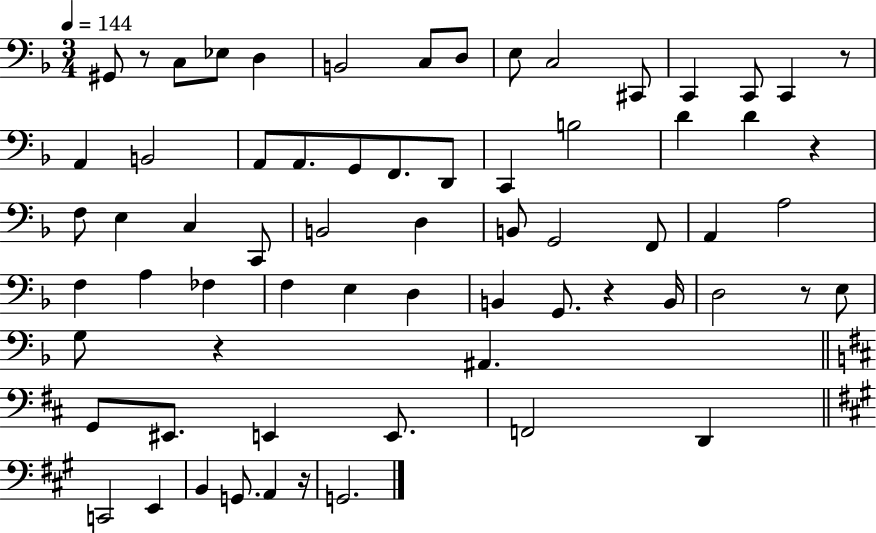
{
  \clef bass
  \numericTimeSignature
  \time 3/4
  \key f \major
  \tempo 4 = 144
  gis,8 r8 c8 ees8 d4 | b,2 c8 d8 | e8 c2 cis,8 | c,4 c,8 c,4 r8 | \break a,4 b,2 | a,8 a,8. g,8 f,8. d,8 | c,4 b2 | d'4 d'4 r4 | \break f8 e4 c4 c,8 | b,2 d4 | b,8 g,2 f,8 | a,4 a2 | \break f4 a4 fes4 | f4 e4 d4 | b,4 g,8. r4 b,16 | d2 r8 e8 | \break g8 r4 ais,4. | \bar "||" \break \key d \major g,8 eis,8. e,4 e,8. | f,2 d,4 | \bar "||" \break \key a \major c,2 e,4 | b,4 g,8. a,4 r16 | g,2. | \bar "|."
}